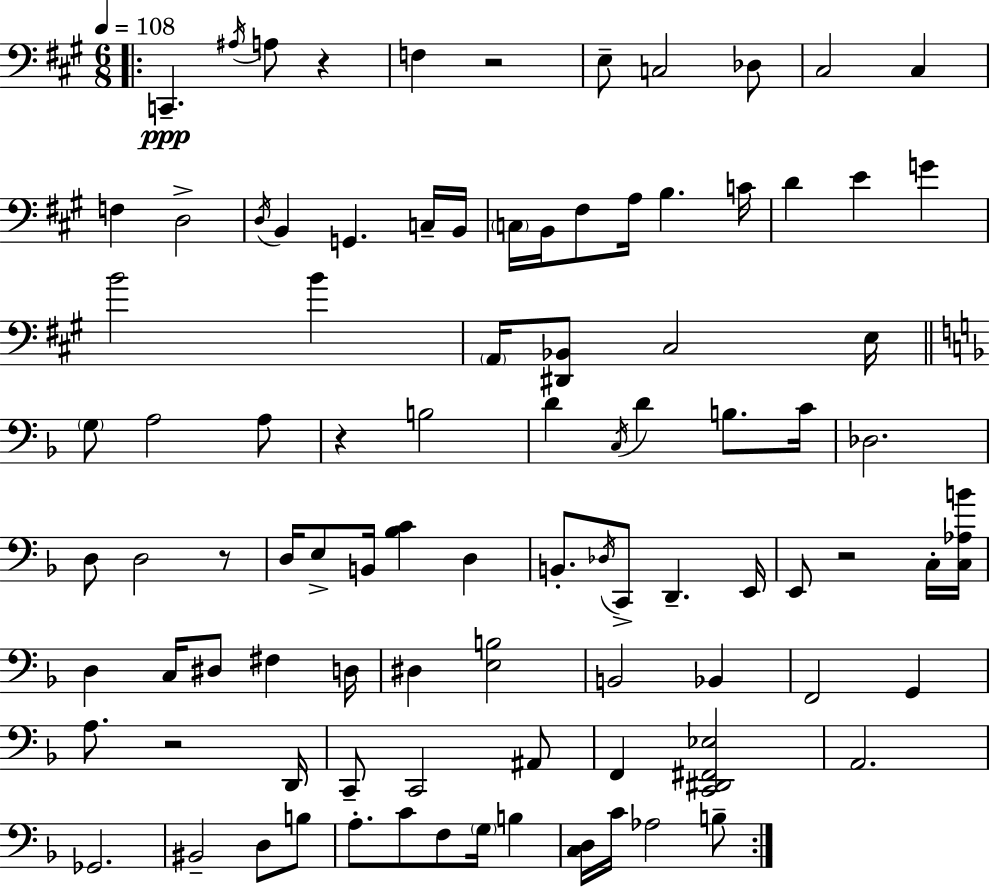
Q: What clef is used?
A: bass